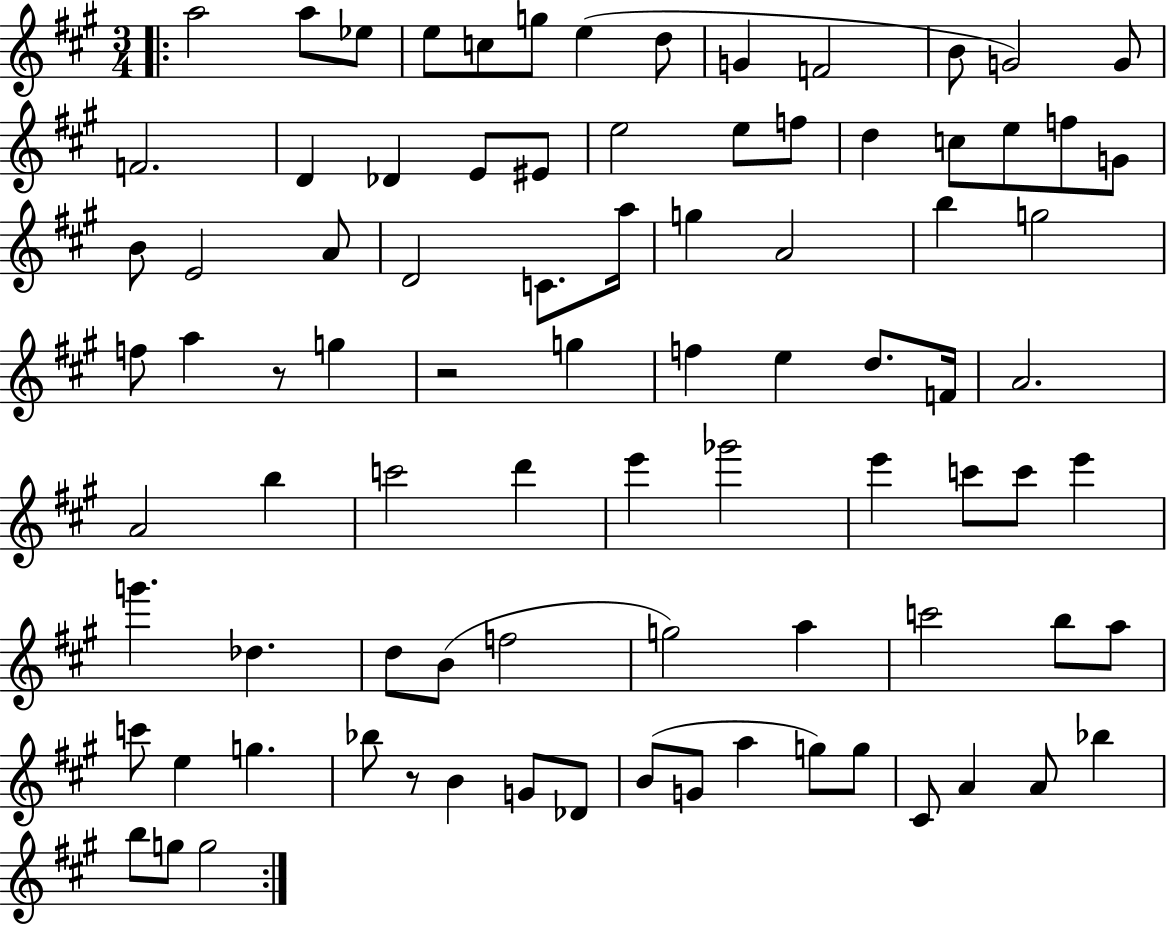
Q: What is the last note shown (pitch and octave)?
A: G5